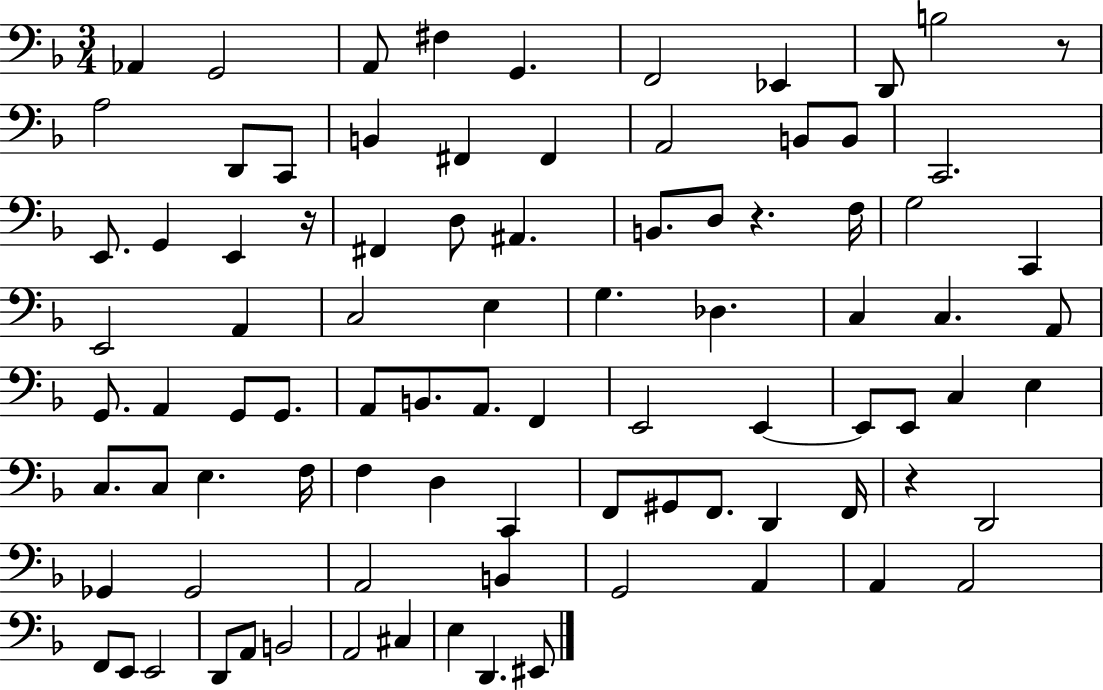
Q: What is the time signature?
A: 3/4